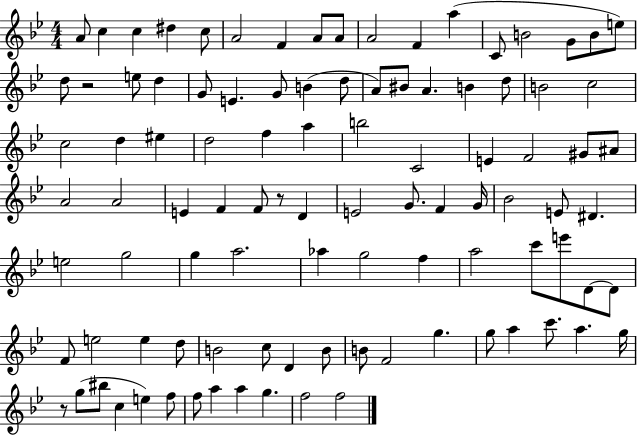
A4/e C5/q C5/q D#5/q C5/e A4/h F4/q A4/e A4/e A4/h F4/q A5/q C4/e B4/h G4/e B4/e E5/e D5/e R/h E5/e D5/q G4/e E4/q. G4/e B4/q D5/e A4/e B#4/e A4/q. B4/q D5/e B4/h C5/h C5/h D5/q E#5/q D5/h F5/q A5/q B5/h C4/h E4/q F4/h G#4/e A#4/e A4/h A4/h E4/q F4/q F4/e R/e D4/q E4/h G4/e. F4/q G4/s Bb4/h E4/e D#4/q. E5/h G5/h G5/q A5/h. Ab5/q G5/h F5/q A5/h C6/e E6/e D4/e D4/e F4/e E5/h E5/q D5/e B4/h C5/e D4/q B4/e B4/e F4/h G5/q. G5/e A5/q C6/e. A5/q. G5/s R/e G5/e B#5/e C5/q E5/q F5/e F5/e A5/q A5/q G5/q. F5/h F5/h